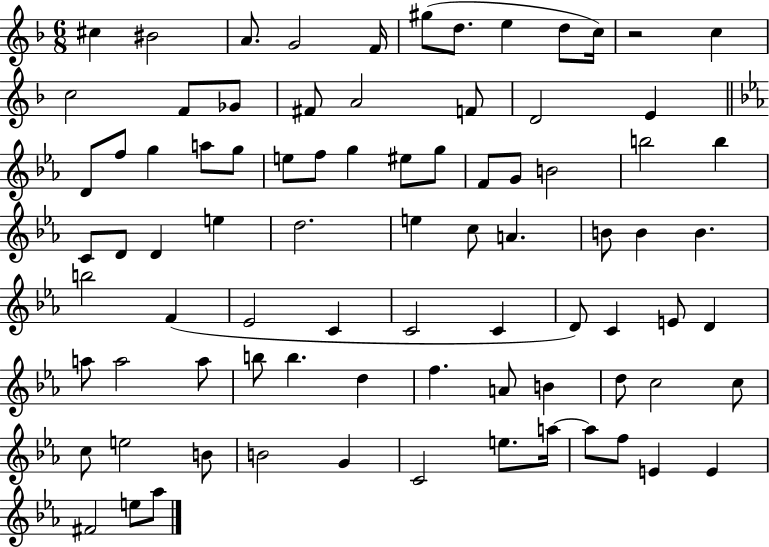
{
  \clef treble
  \numericTimeSignature
  \time 6/8
  \key f \major
  cis''4 bis'2 | a'8. g'2 f'16 | gis''8( d''8. e''4 d''8 c''16) | r2 c''4 | \break c''2 f'8 ges'8 | fis'8 a'2 f'8 | d'2 e'4 | \bar "||" \break \key c \minor d'8 f''8 g''4 a''8 g''8 | e''8 f''8 g''4 eis''8 g''8 | f'8 g'8 b'2 | b''2 b''4 | \break c'8 d'8 d'4 e''4 | d''2. | e''4 c''8 a'4. | b'8 b'4 b'4. | \break b''2 f'4( | ees'2 c'4 | c'2 c'4 | d'8) c'4 e'8 d'4 | \break a''8 a''2 a''8 | b''8 b''4. d''4 | f''4. a'8 b'4 | d''8 c''2 c''8 | \break c''8 e''2 b'8 | b'2 g'4 | c'2 e''8. a''16~ | a''8 f''8 e'4 e'4 | \break fis'2 e''8 aes''8 | \bar "|."
}